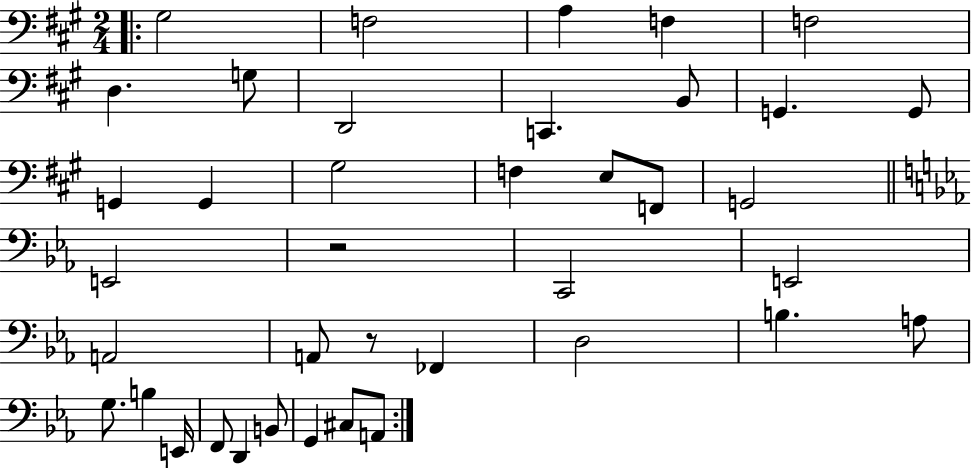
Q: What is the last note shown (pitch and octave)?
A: A2